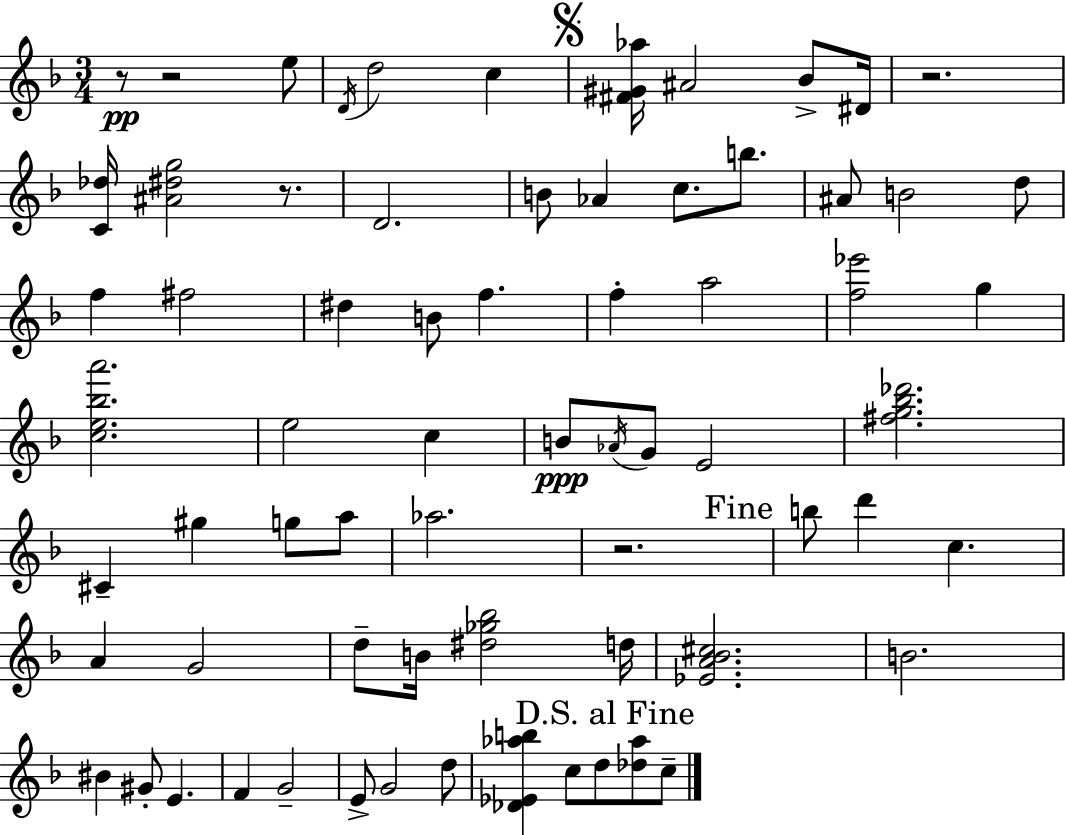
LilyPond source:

{
  \clef treble
  \numericTimeSignature
  \time 3/4
  \key d \minor
  r8\pp r2 e''8 | \acciaccatura { d'16 } d''2 c''4 | \mark \markup { \musicglyph "scripts.segno" } <fis' gis' aes''>16 ais'2 bes'8-> dis'16 | r2. | \break <c' des''>16 <ais' dis'' g''>2 r8. | d'2. | b'8 aes'4 c''8. b''8. | ais'8 b'2 d''8 | \break f''4 fis''2 | dis''4 b'8 f''4. | f''4-. a''2 | <f'' ees'''>2 g''4 | \break <c'' e'' bes'' a'''>2. | e''2 c''4 | b'8\ppp \acciaccatura { aes'16 } g'8 e'2 | <fis'' g'' bes'' des'''>2. | \break cis'4-- gis''4 g''8 a''8 | aes''2. | r2. | \once \override Score.RehearsalMark.break-visibility = #begin-of-line-invisible \once \override Score.RehearsalMark.self-alignment-X = #RIGHT \mark "Fine" b''8 d'''4 c''4. | \break a'4 g'2 | d''8-- b'16 <dis'' ges'' bes''>2 d''16 | <ees' a' bes' cis''>2. | b'2. | \break bis'4 gis'8-. e'4. | f'4 g'2-- | e'8-> g'2 d''8 | <des' ees' aes'' b''>4 c''8 d''8 <des'' aes''>8 c''8-- | \break \once \override Score.RehearsalMark.break-visibility = #begin-of-line-invisible \once \override Score.RehearsalMark.self-alignment-X = #RIGHT \mark "D.S. al Fine" \bar "|."
}